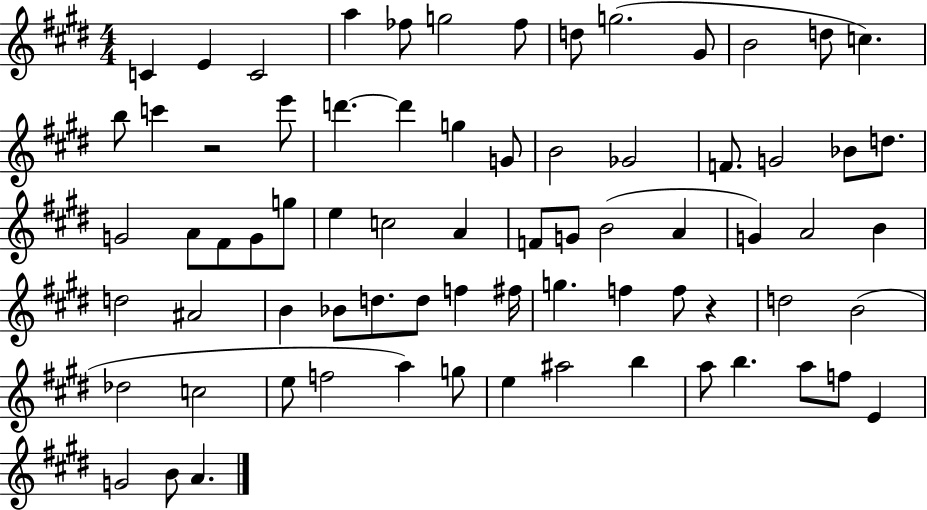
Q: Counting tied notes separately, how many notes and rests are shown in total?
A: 73